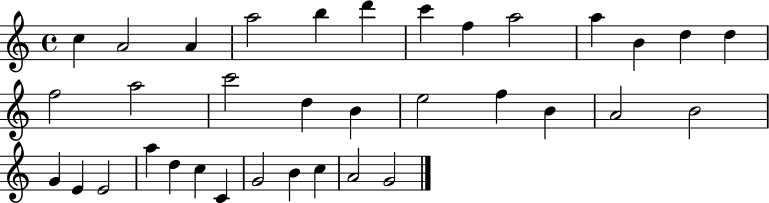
X:1
T:
M:C
L:1/8
K:C
c2 A4 A2 | a4 b2 d'2 | c'2 f2 a4 | a2 B2 d2 d2 |
f4 a4 | c'4 d2 B2 | e4 f2 B2 | A4 B4 |
G2 E2 E4 | a2 d2 c2 C2 | G4 B2 c2 | A4 G4 |]